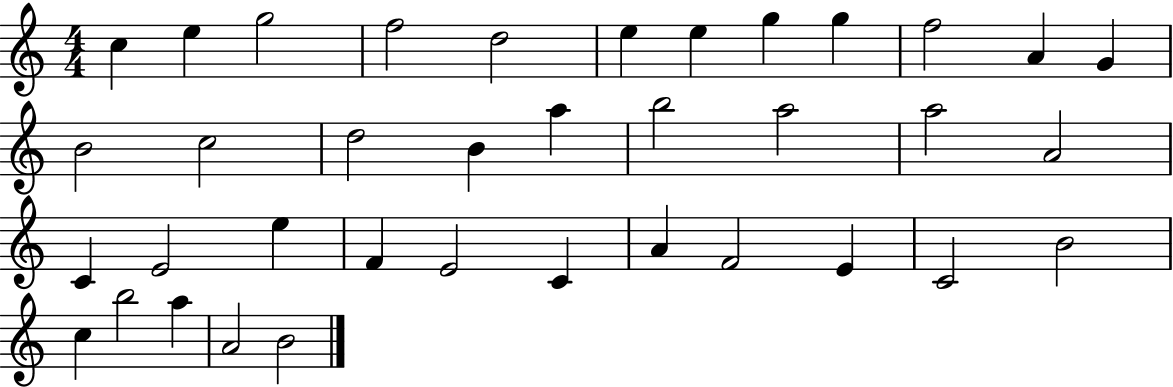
C5/q E5/q G5/h F5/h D5/h E5/q E5/q G5/q G5/q F5/h A4/q G4/q B4/h C5/h D5/h B4/q A5/q B5/h A5/h A5/h A4/h C4/q E4/h E5/q F4/q E4/h C4/q A4/q F4/h E4/q C4/h B4/h C5/q B5/h A5/q A4/h B4/h